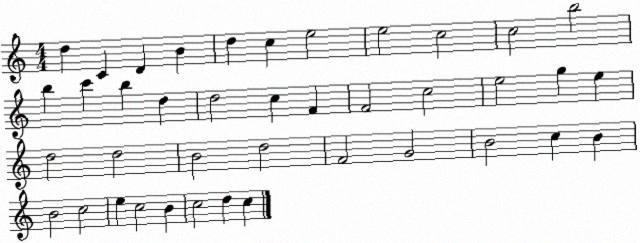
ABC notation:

X:1
T:
M:4/4
L:1/8
K:C
d2 C2 D2 B2 | d2 c2 e4 | e4 c4 | c4 b4 |
b2 c'2 b2 d2 | d4 c2 F2 | F4 c4 | e4 g2 e2 |
d4 d4 | B4 d4 | F4 G4 | B4 c2 B2 |
B4 c4 | e2 c4 B2 | c4 d2 c2 |]